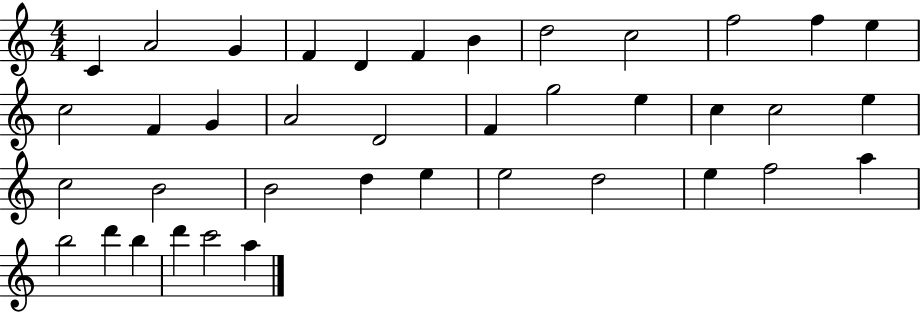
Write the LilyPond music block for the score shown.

{
  \clef treble
  \numericTimeSignature
  \time 4/4
  \key c \major
  c'4 a'2 g'4 | f'4 d'4 f'4 b'4 | d''2 c''2 | f''2 f''4 e''4 | \break c''2 f'4 g'4 | a'2 d'2 | f'4 g''2 e''4 | c''4 c''2 e''4 | \break c''2 b'2 | b'2 d''4 e''4 | e''2 d''2 | e''4 f''2 a''4 | \break b''2 d'''4 b''4 | d'''4 c'''2 a''4 | \bar "|."
}